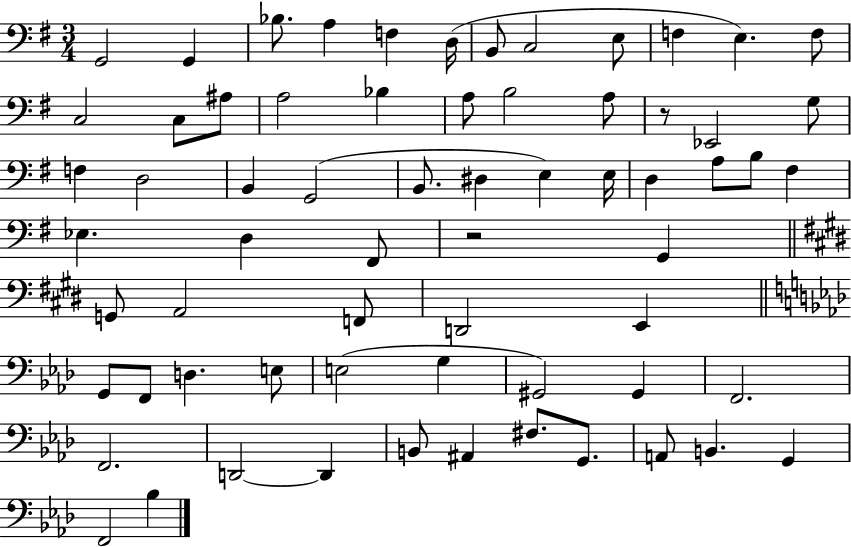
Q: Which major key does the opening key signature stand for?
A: G major